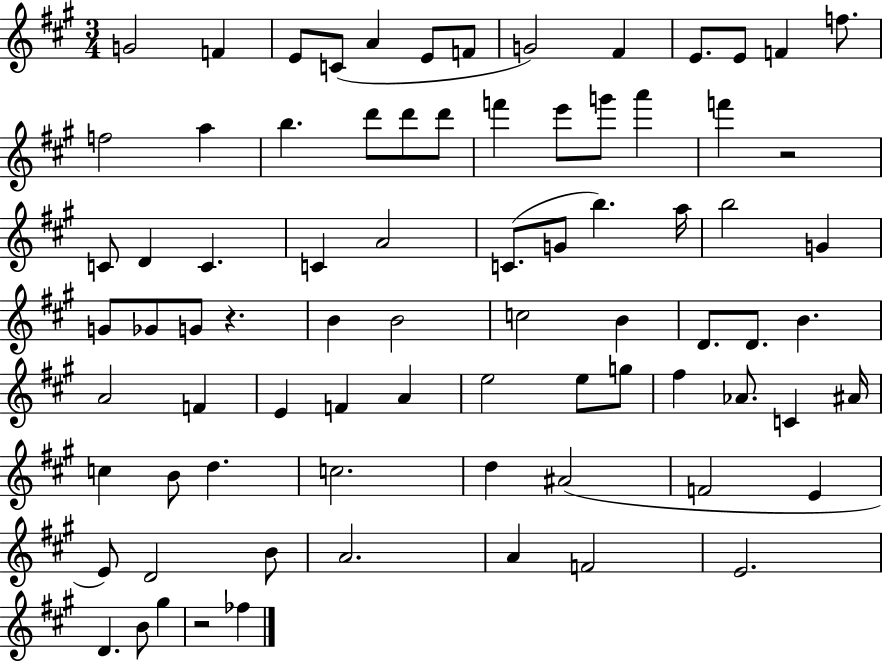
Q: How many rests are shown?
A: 3